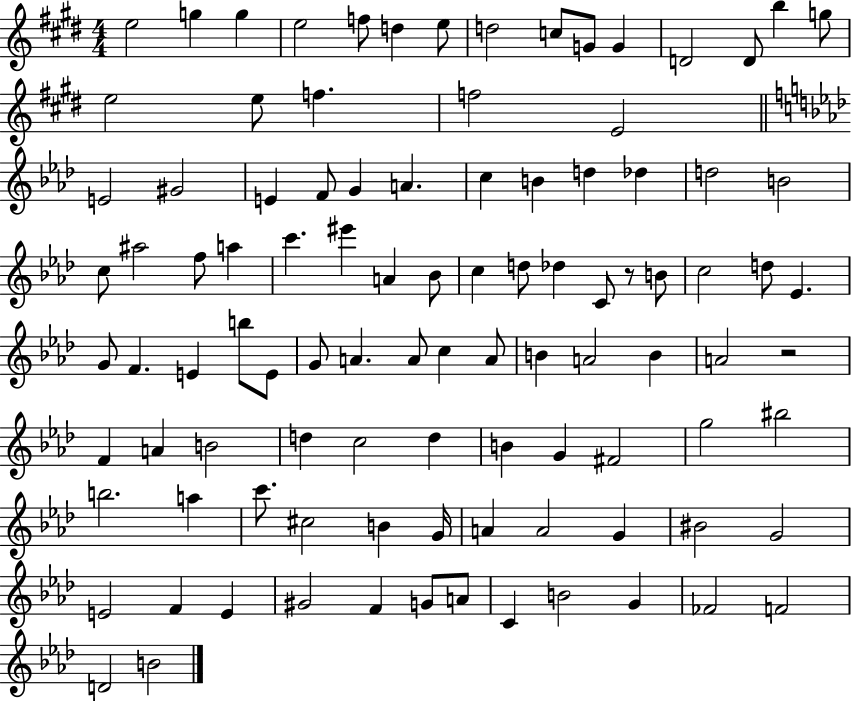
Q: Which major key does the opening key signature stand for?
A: E major